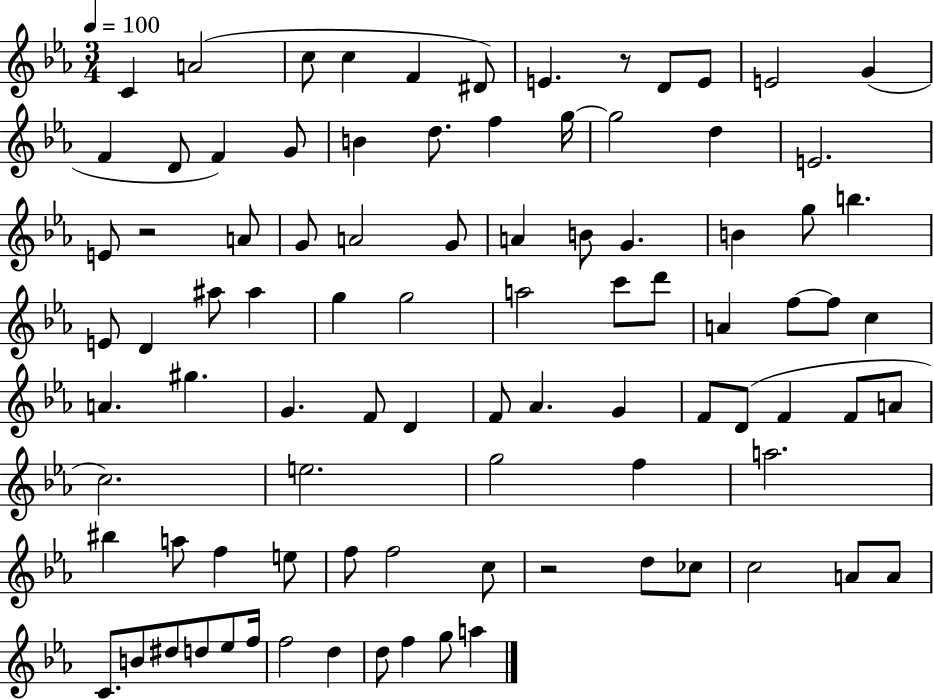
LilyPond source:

{
  \clef treble
  \numericTimeSignature
  \time 3/4
  \key ees \major
  \tempo 4 = 100
  c'4 a'2( | c''8 c''4 f'4 dis'8) | e'4. r8 d'8 e'8 | e'2 g'4( | \break f'4 d'8 f'4) g'8 | b'4 d''8. f''4 g''16~ | g''2 d''4 | e'2. | \break e'8 r2 a'8 | g'8 a'2 g'8 | a'4 b'8 g'4. | b'4 g''8 b''4. | \break e'8 d'4 ais''8 ais''4 | g''4 g''2 | a''2 c'''8 d'''8 | a'4 f''8~ f''8 c''4 | \break a'4. gis''4. | g'4. f'8 d'4 | f'8 aes'4. g'4 | f'8 d'8( f'4 f'8 a'8 | \break c''2.) | e''2. | g''2 f''4 | a''2. | \break bis''4 a''8 f''4 e''8 | f''8 f''2 c''8 | r2 d''8 ces''8 | c''2 a'8 a'8 | \break c'8. b'8 dis''8 d''8 ees''8 f''16 | f''2 d''4 | d''8 f''4 g''8 a''4 | \bar "|."
}